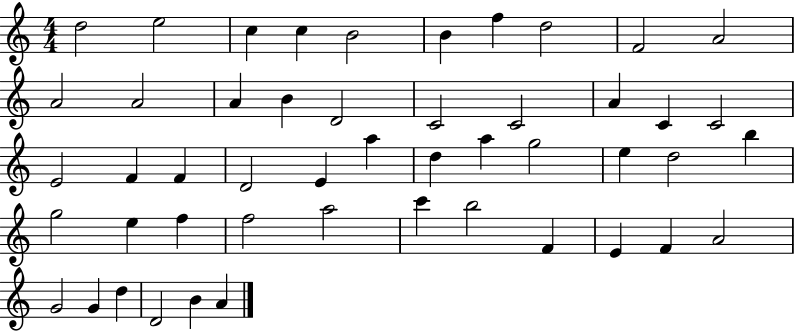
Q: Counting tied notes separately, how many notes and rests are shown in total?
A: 49